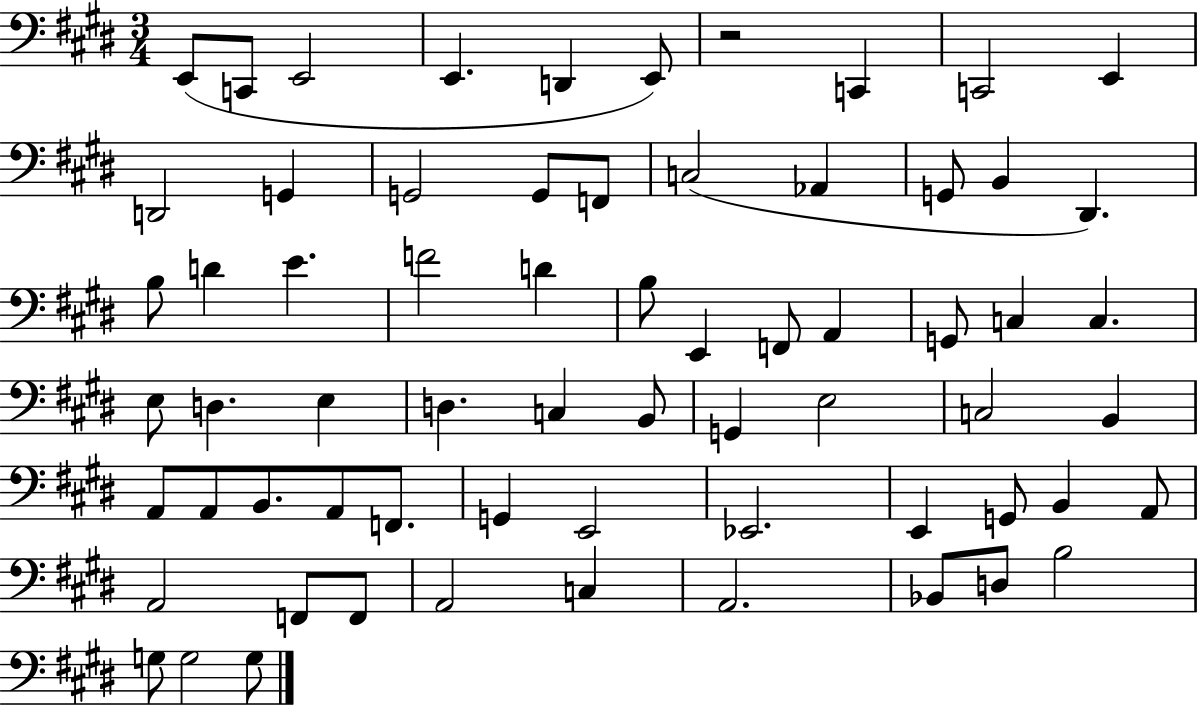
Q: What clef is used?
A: bass